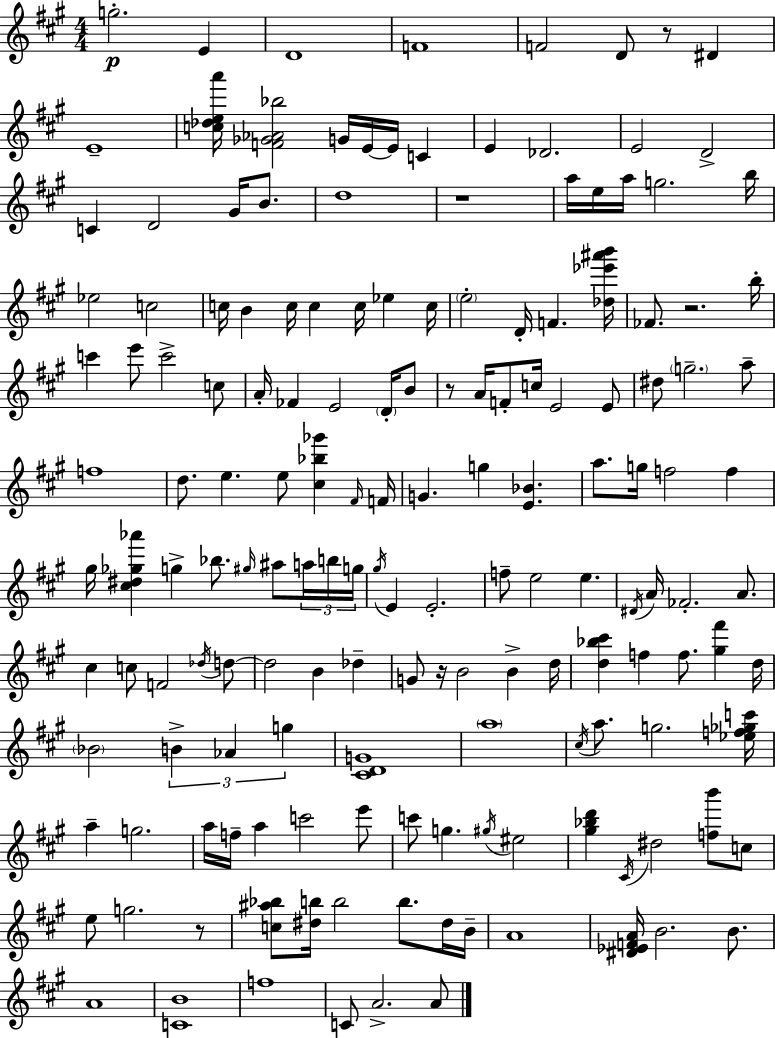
X:1
T:
M:4/4
L:1/8
K:A
!p!.=g6 E2 | D8 | =F8 | =F4 D z ^D2 |
!tenuto!E8 | [=c_dea']/2 [=F_G_A_b]4 =G/2 E/2- E/2 =C2 | E2 _D6 | E4 !accent!D4 |
=C2 D4 G/2 B3/2 | d8 | z8 | a/2 e/2 a/2 =g6 b/2 |
_e4 =c4 | =c/2 B2 =c/2 =c2 =c/2 _e2 =c/2 | .e4 .D/2 =F3 [_d_e'^a'b']/2 | _F3/2 z6 .b/2 |
=c'2 e' !accent!=c'4 =c | .A/2 _F2 E4 .D/2 B | z A/2 .=F =c/2 E4 E | ^d !tenuto!=g6 !tenuto!a |
=f8 | d3/2 e3 e [c_b_g']2 {F/2} =F/2 | =G3 =g2 [E_B]3 | a3/2 =g/2 =f4 =f2 |
g/2 [c^d_g_a']2 !accent!=g2 _b3/2 {^g/2} ^a (3=a/2 =b/2 =g/2 | {/g/2} E2 .E6 | !tenuto!=f e4 e3 | {/^D/2} A/2 ._F6 A3/2 |
c2 =c =F4 {/_d/2} =d- | d4 B2 !tenuto!_d2 | =G z/2 B4 !accent!B2 d/2 | [d_bc']2 =f2 =f3/2 [g^f']2 d/2 |
_B4 (3!accent!=B2 _A2 =g2 | [CD=G]8 | a8 | {/c/2} a3/2 =g6 [_e=f_g=c']/2 |
!tenuto!a2 =g6 | a/2 !tenuto!=f/2 a2 =c'4 e' | =c' =g3 {/^g/2} ^e4 | [g_bd']2 {/C/2} ^d4 [=f=b'] =c |
e =g6 z | [=c^a_b] [^d=b]/2 =b4 =b3/2 ^d/2 !tenuto!=B/2 | A8 | [^D_E=FA]/2 B6 B3/2 |
A8 | [=CB]8 | =f8 | =C !accent!A6 A |]